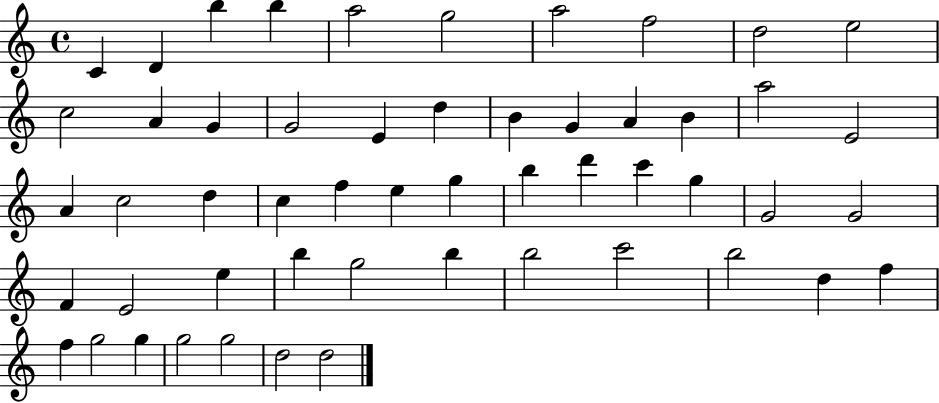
X:1
T:
M:C
L:1/8
K:C
C2 D2 b2 b2 | a4 g4 | a4 f4 | d4 e4 |
c4 A2 G2 | G4 E2 d2 | B2 G2 A2 B2 | a4 E4 |
A2 c4 d2 | c2 f2 e2 g2 | b2 d'2 c'2 g2 | G4 G4 |
F2 E4 e2 | b2 g4 b2 | b4 c'4 | b4 d2 f2 |
f2 g4 g2 | g4 g4 | d4 d4 |]